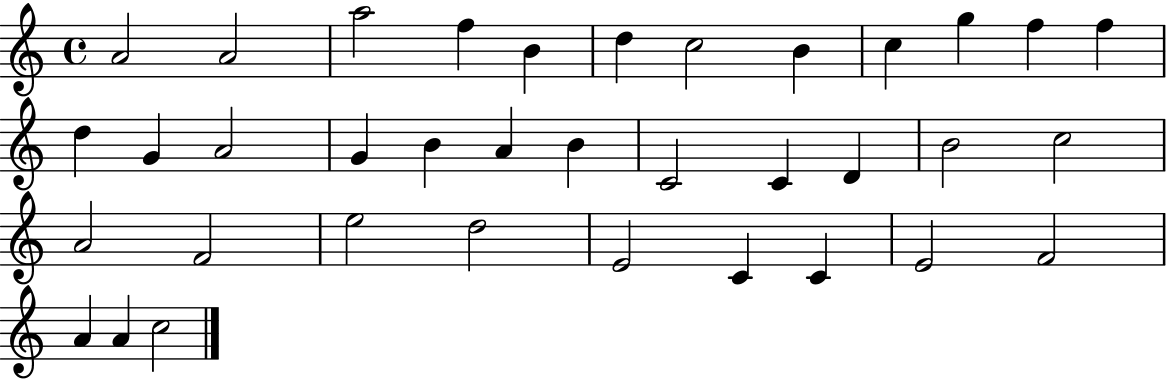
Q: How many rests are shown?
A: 0